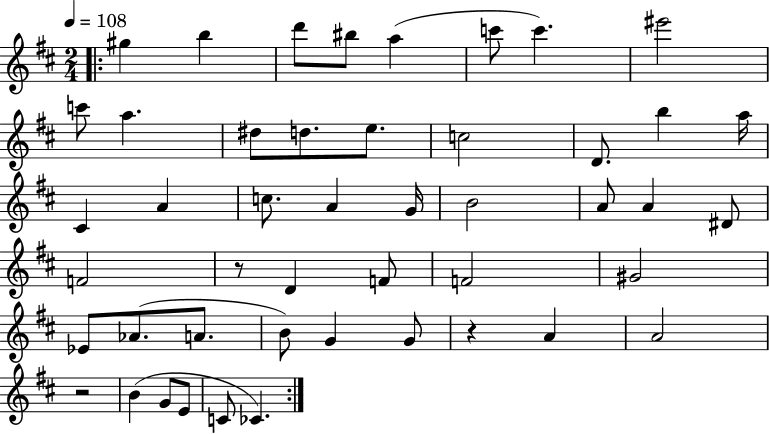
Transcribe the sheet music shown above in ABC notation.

X:1
T:
M:2/4
L:1/8
Q:1/4=108
K:D
|: ^g2 b2 | d' ^b (a2 | =c' =c'3) | ^e'4 |
=c' a3 | ^d =d3/2 e3/2 | =c4 | D3/2 b2 a/2 |
C2 A2 | =c3/2 A2 G/2 | B4 | A A2 ^D |
=F4 | z D2 =F | =F4 | ^G4 |
_E (_A3/2 =A3/2 | B) G2 G | z2 A2 | A4 |
z4 | (B2 G E | =C _C3) :|